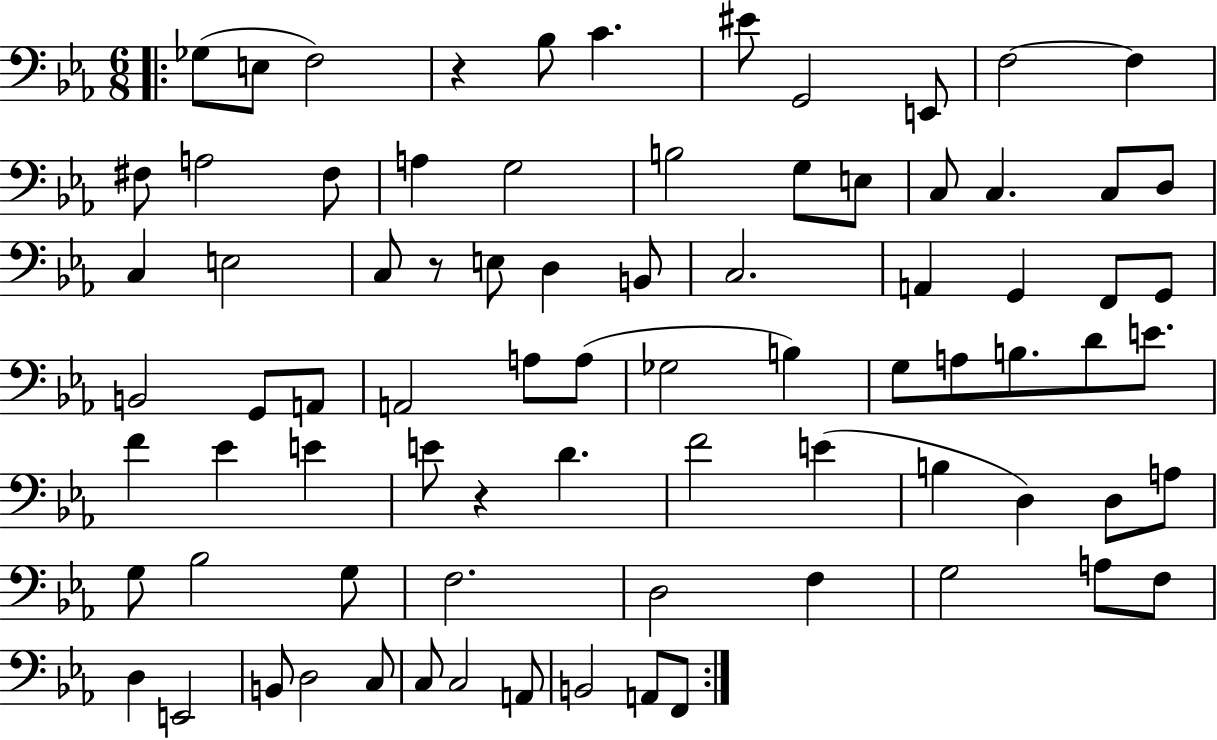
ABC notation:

X:1
T:
M:6/8
L:1/8
K:Eb clef=bass
|: (_G, =E, F,4) | z2 B, C3 | ^E G,,4 =E,, | F,4- F,2 |
^F, =A,4 ^F, | =A,2 G,4 | =B,4 G, =E, | C, C,3 C, D, |
C,2 =E,4 | C, z =E, D,2 =B,, | C,6 | =A,,2 G,,2 F,, G,, |
=B,,4 G,, =A,, | =A,,4 =A, (=A, | _G,4 =B,2) | G, =A, =B,3/2 D =E3/2 |
F2 E2 =E2 | =E z2 D3 | F4 (=E2 | =B,2 D,2) D, =A, |
G, B,4 G, | F,6 | D,4 F,2 | G,4 =A, F, |
D,2 =E,,4 | =B,, D,4 C, | C, C,4 =A,, | =B,,4 =A,, F,, :|